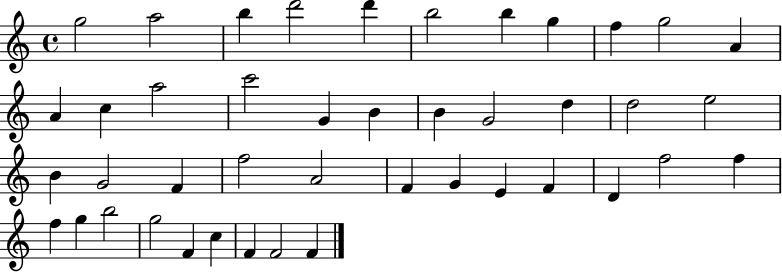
G5/h A5/h B5/q D6/h D6/q B5/h B5/q G5/q F5/q G5/h A4/q A4/q C5/q A5/h C6/h G4/q B4/q B4/q G4/h D5/q D5/h E5/h B4/q G4/h F4/q F5/h A4/h F4/q G4/q E4/q F4/q D4/q F5/h F5/q F5/q G5/q B5/h G5/h F4/q C5/q F4/q F4/h F4/q